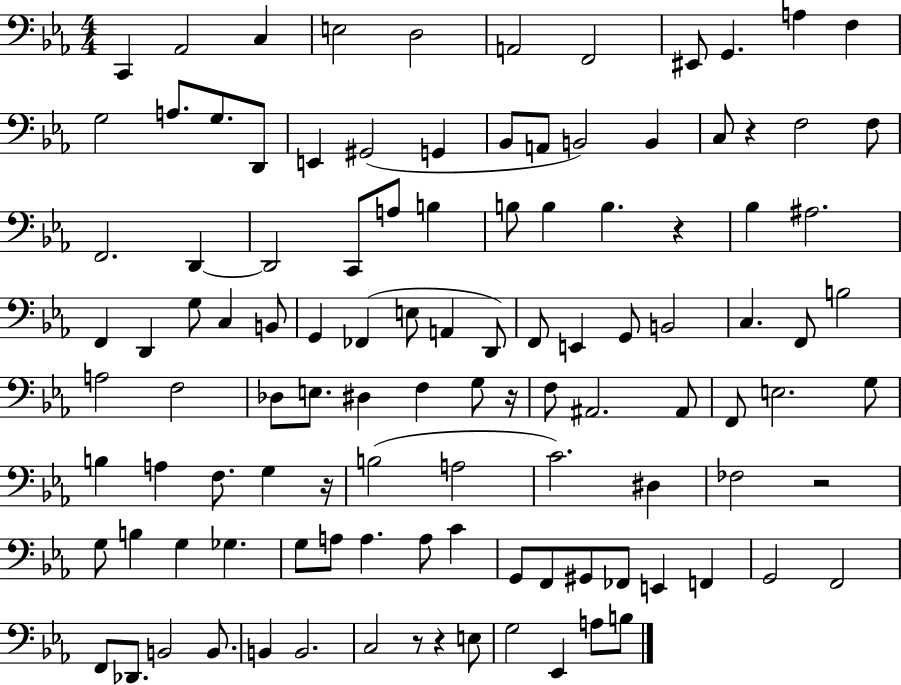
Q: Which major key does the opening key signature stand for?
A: Eb major